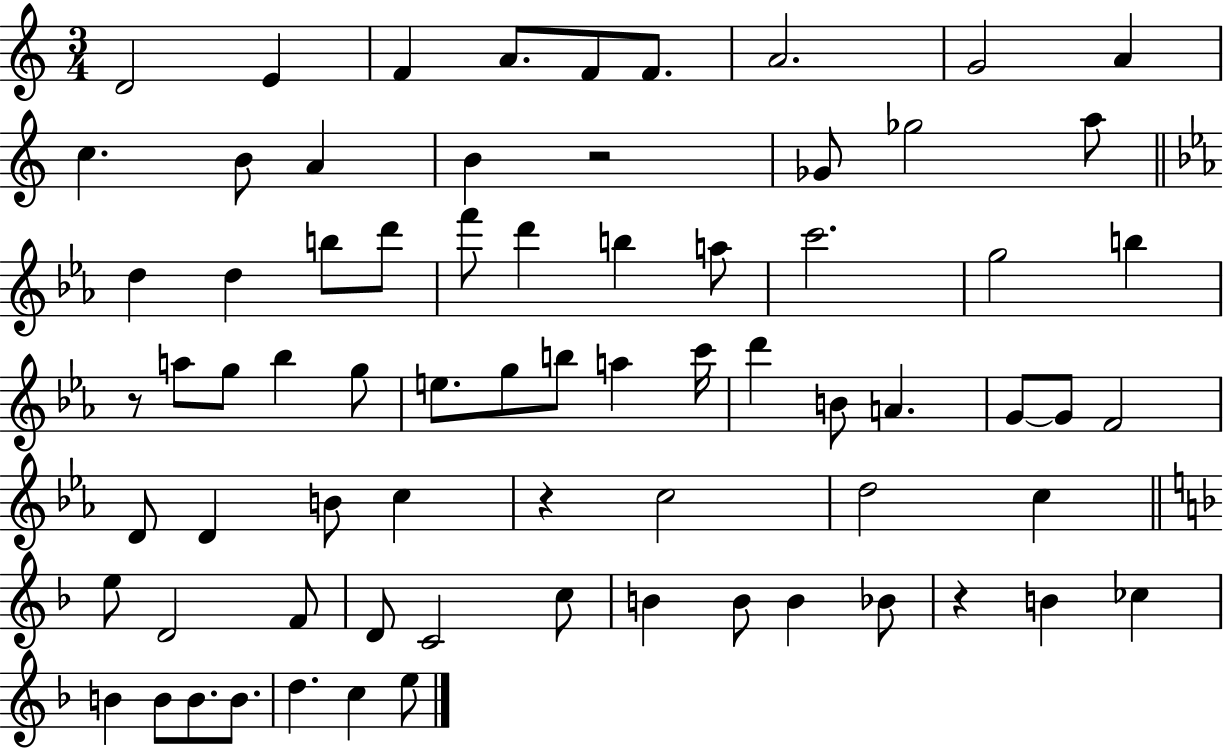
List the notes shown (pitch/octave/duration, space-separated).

D4/h E4/q F4/q A4/e. F4/e F4/e. A4/h. G4/h A4/q C5/q. B4/e A4/q B4/q R/h Gb4/e Gb5/h A5/e D5/q D5/q B5/e D6/e F6/e D6/q B5/q A5/e C6/h. G5/h B5/q R/e A5/e G5/e Bb5/q G5/e E5/e. G5/e B5/e A5/q C6/s D6/q B4/e A4/q. G4/e G4/e F4/h D4/e D4/q B4/e C5/q R/q C5/h D5/h C5/q E5/e D4/h F4/e D4/e C4/h C5/e B4/q B4/e B4/q Bb4/e R/q B4/q Cb5/q B4/q B4/e B4/e. B4/e. D5/q. C5/q E5/e